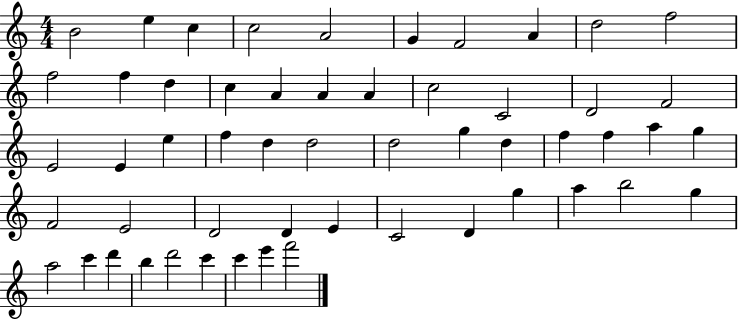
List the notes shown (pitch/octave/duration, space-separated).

B4/h E5/q C5/q C5/h A4/h G4/q F4/h A4/q D5/h F5/h F5/h F5/q D5/q C5/q A4/q A4/q A4/q C5/h C4/h D4/h F4/h E4/h E4/q E5/q F5/q D5/q D5/h D5/h G5/q D5/q F5/q F5/q A5/q G5/q F4/h E4/h D4/h D4/q E4/q C4/h D4/q G5/q A5/q B5/h G5/q A5/h C6/q D6/q B5/q D6/h C6/q C6/q E6/q F6/h